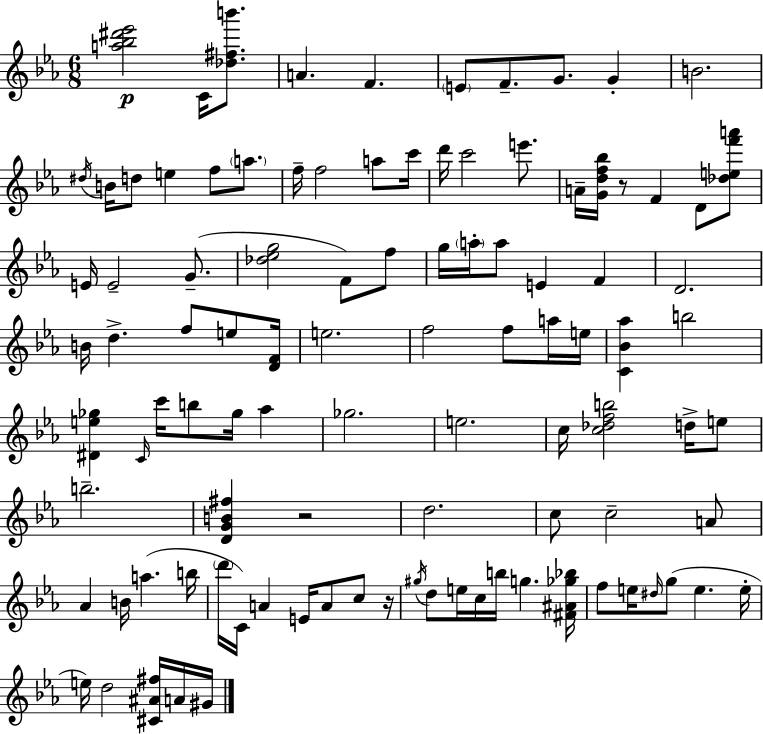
[A5,Bb5,D#6,Eb6]/h C4/s [Db5,F#5,B6]/e. A4/q. F4/q. E4/e F4/e. G4/e. G4/q B4/h. {D#5/s} B4/s D5/e E5/q F5/e A5/e. F5/s F5/h A5/e C6/s D6/s C6/h E6/e. A4/s [G4,D5,F5,Bb5]/s R/e F4/q D4/e [Db5,E5,F6,A6]/e E4/s E4/h G4/e. [Db5,Eb5,G5]/h F4/e F5/e G5/s A5/s A5/e E4/q F4/q D4/h. B4/s D5/q. F5/e E5/e [D4,F4]/s E5/h. F5/h F5/e A5/s E5/s [C4,Bb4,Ab5]/q B5/h [D#4,E5,Gb5]/q {C4/s} C6/s B5/e Gb5/s Ab5/q Gb5/h. E5/h. C5/s [C5,Db5,F5,B5]/h D5/s E5/e B5/h. [D4,G4,B4,F#5]/q R/h D5/h. C5/e C5/h A4/e Ab4/q B4/s A5/q. B5/s D6/s C4/s A4/q E4/s A4/e C5/e R/s {G#5/s} D5/e E5/s C5/s B5/s G5/q. [F#4,A#4,Gb5,Bb5]/s F5/e E5/s {D#5/s} G5/e E5/q. E5/s E5/s D5/h [C#4,A#4,F#5]/s A4/s G#4/s